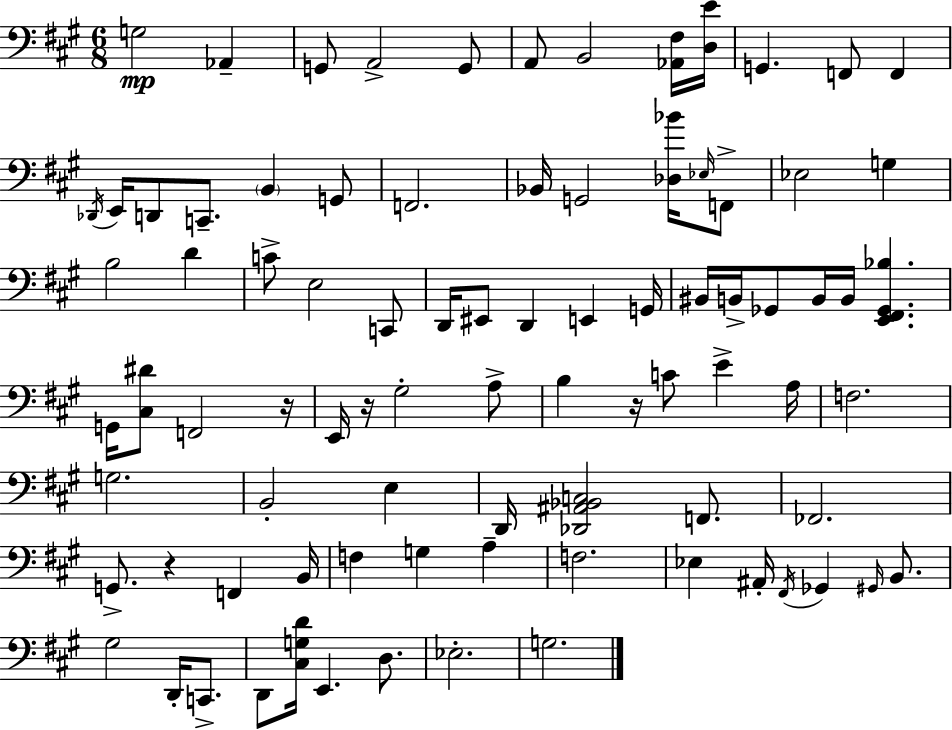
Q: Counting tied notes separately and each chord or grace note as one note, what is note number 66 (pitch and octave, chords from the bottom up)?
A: A3